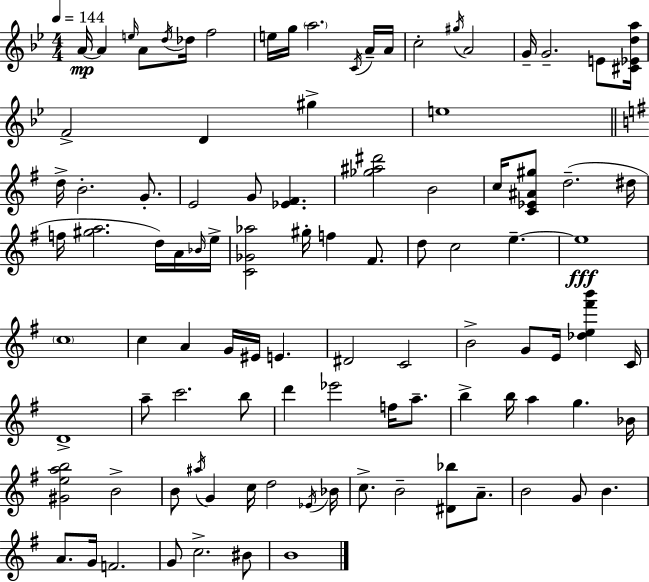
A4/s A4/q {E5/s} A4/e {D5/s} Db5/s F5/h E5/s G5/s A5/h. {C4/s} A4/s A4/s C5/h {G#5/s} A4/h G4/s G4/h. E4/e [C#4,Eb4,D5,A5]/s F4/h D4/q G#5/q E5/w D5/s B4/h. G4/e. E4/h G4/e [Eb4,F#4]/q. [Gb5,A#5,D#6]/h B4/h C5/s [C4,Eb4,A#4,G#5]/e D5/h. D#5/s F5/s [G#5,A5]/h. D5/s A4/s {Bb4/s} E5/s [C4,Gb4,Ab5]/h G#5/s F5/q F#4/e. D5/e C5/h E5/q. E5/w C5/w C5/q A4/q G4/s E#4/s E4/q. D#4/h C4/h B4/h G4/e E4/s [Db5,E5,F#6,B6]/q C4/s D4/w A5/e C6/h. B5/e D6/q Eb6/h F5/s A5/e. B5/q B5/s A5/q G5/q. Bb4/s [G#4,E5,A5,B5]/h B4/h B4/e {A#5/s} G4/q C5/s D5/h {Eb4/s} Bb4/s C5/e. B4/h [D#4,Bb5]/e A4/e. B4/h G4/e B4/q. A4/e. G4/s F4/h. G4/e C5/h. B#4/e B4/w